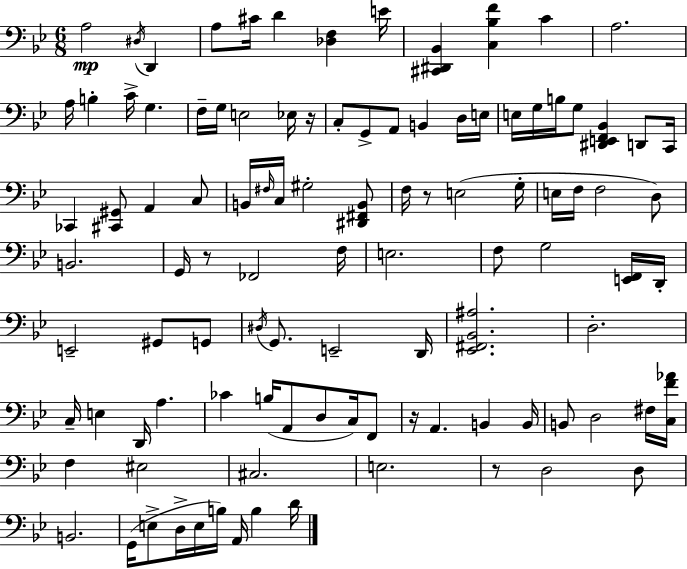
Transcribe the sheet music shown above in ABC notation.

X:1
T:
M:6/8
L:1/8
K:Bb clef=bass
!mp!A,4 {/^D,/2} =D,,2 | A, ^C/2 D2 [_D,F,]2 =E/2 | [^C,,^D,,B,,]2 [=C,B,F]2 =C2 | A,6 |
A,/2 .=B,2 !accent!C/2 G,3 | !tenuto!F,/2 G,/2 =E,4 _E,/2 z/2 | .C, !accent!G,, A,, =B,,2 D,/2 =E,/2 | =E,/2 G,/2 =B,/2 G, [^D,,=E,,F,,_B,,]2 =D,, C,,/2 |
_C,,2 [^C,,^G,,] A,,2 =C, | =B,,/2 {^F,/2} C,/2 .^G,4 [^D,,^F,,=B,,] | F,/2 z (=E,4 .G,/2 | =E,/2 F,/2 F,4 D,) |
=B,,6 | G,,/2 z _F,,4 =F,/2 | =E,6 | F, G,4 [=E,,F,,]/2 .D,,/2 |
!tenuto!=E,,4 ^G,, =G,, | {/^D,/2} G,,3/2 !tenuto!=E,,4 =D,,/2 | [E,,^F,,B,,^A,]6 | .D,6 |
!tenuto!C,/2 =E,2 D,,/2 A,3 | _C2 (=B,/2 A,, D, =C,/2) F,, | z/2 A,,3 =B,,2 =B,,/2 | =B,, D,4 ^F,/2 [C,=F_A]/2 |
F,2 ^E,4 | ^C,6 | =E,6 | z D,4 D, |
=B,,6 | (G,,/2 !accent!=E, !accent!D,/2 =E,/2 =B,/2) A,,/2 =B,2 D/2 |]